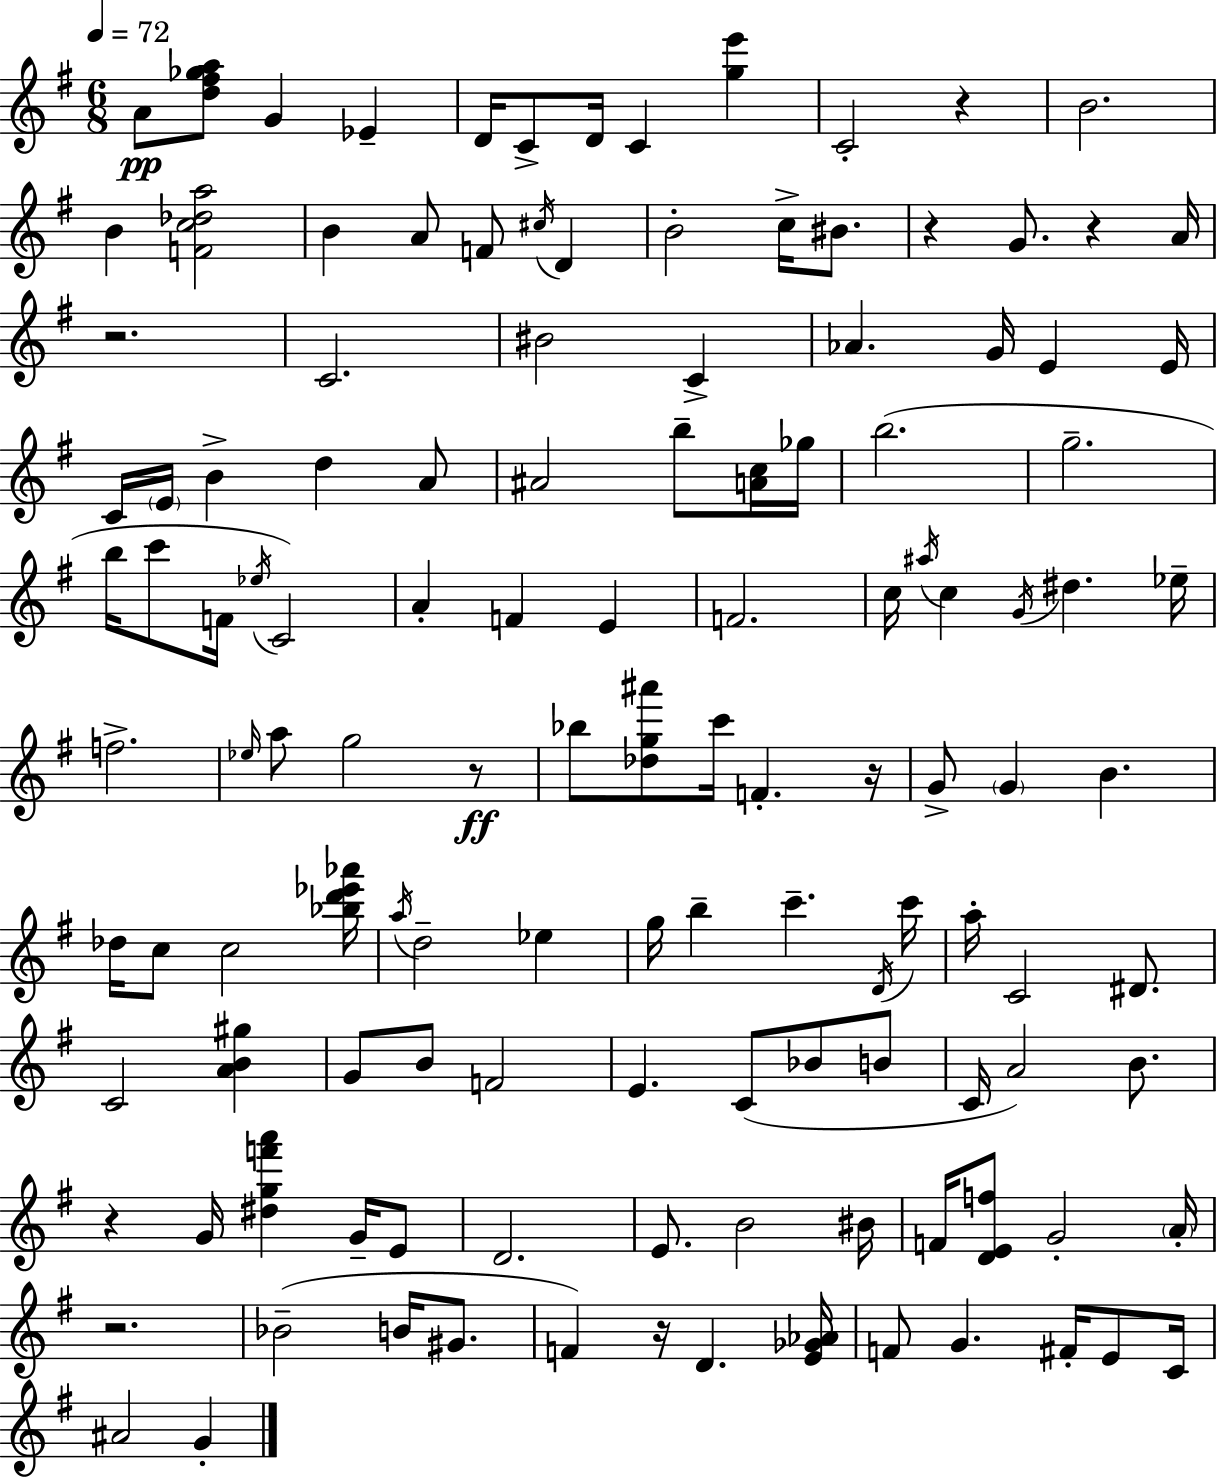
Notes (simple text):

A4/e [D5,F#5,Gb5,A5]/e G4/q Eb4/q D4/s C4/e D4/s C4/q [G5,E6]/q C4/h R/q B4/h. B4/q [F4,C5,Db5,A5]/h B4/q A4/e F4/e {C#5/s} D4/q B4/h C5/s B#4/e. R/q G4/e. R/q A4/s R/h. C4/h. B#4/h C4/q Ab4/q. G4/s E4/q E4/s C4/s E4/s B4/q D5/q A4/e A#4/h B5/e [A4,C5]/s Gb5/s B5/h. G5/h. B5/s C6/e F4/s {Eb5/s} C4/h A4/q F4/q E4/q F4/h. C5/s {A#5/s} C5/q {G4/s} D#5/q. Eb5/s F5/h. {Eb5/s} A5/e G5/h R/e Bb5/e [Db5,G5,A#6]/e C6/s F4/q. R/s G4/e G4/q B4/q. Db5/s C5/e C5/h [Bb5,D6,Eb6,Ab6]/s {A5/s} D5/h Eb5/q G5/s B5/q C6/q. {D4/s} C6/s A5/s C4/h D#4/e. C4/h [A4,B4,G#5]/q G4/e B4/e F4/h E4/q. C4/e Bb4/e B4/e C4/s A4/h B4/e. R/q G4/s [D#5,G5,F6,A6]/q G4/s E4/e D4/h. E4/e. B4/h B#4/s F4/s [D4,E4,F5]/e G4/h A4/s R/h. Bb4/h B4/s G#4/e. F4/q R/s D4/q. [E4,Gb4,Ab4]/s F4/e G4/q. F#4/s E4/e C4/s A#4/h G4/q